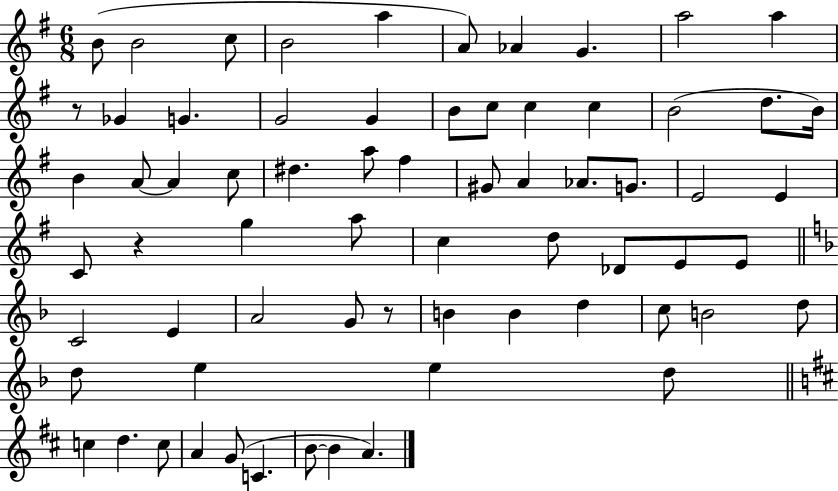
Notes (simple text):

B4/e B4/h C5/e B4/h A5/q A4/e Ab4/q G4/q. A5/h A5/q R/e Gb4/q G4/q. G4/h G4/q B4/e C5/e C5/q C5/q B4/h D5/e. B4/s B4/q A4/e A4/q C5/e D#5/q. A5/e F#5/q G#4/e A4/q Ab4/e. G4/e. E4/h E4/q C4/e R/q G5/q A5/e C5/q D5/e Db4/e E4/e E4/e C4/h E4/q A4/h G4/e R/e B4/q B4/q D5/q C5/e B4/h D5/e D5/e E5/q E5/q D5/e C5/q D5/q. C5/e A4/q G4/e C4/q. B4/e B4/q A4/q.